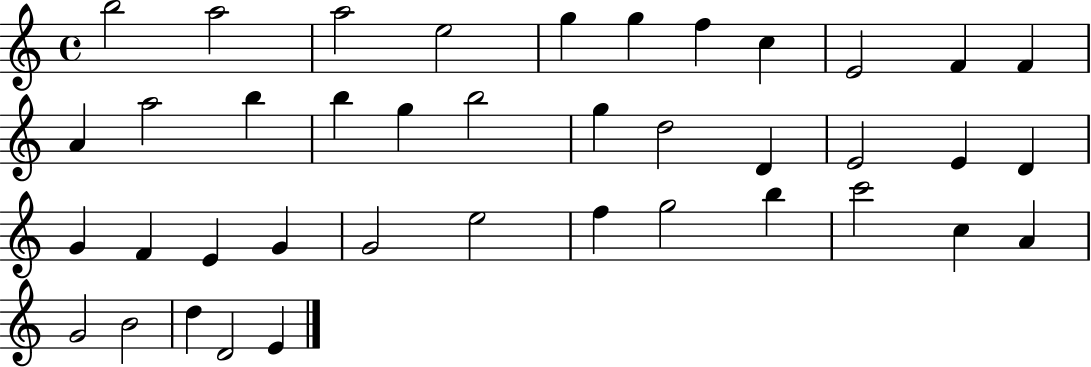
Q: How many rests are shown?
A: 0